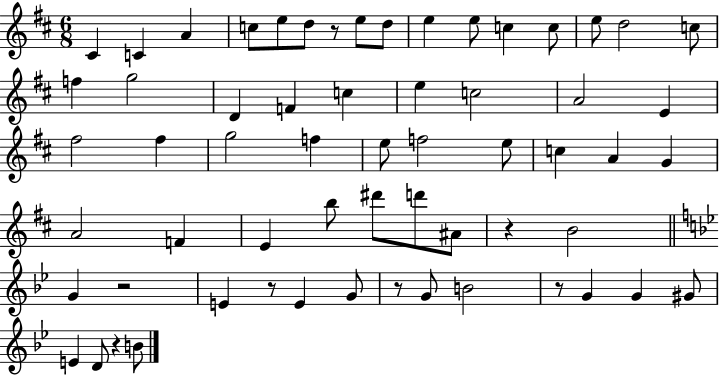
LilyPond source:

{
  \clef treble
  \numericTimeSignature
  \time 6/8
  \key d \major
  cis'4 c'4 a'4 | c''8 e''8 d''8 r8 e''8 d''8 | e''4 e''8 c''4 c''8 | e''8 d''2 c''8 | \break f''4 g''2 | d'4 f'4 c''4 | e''4 c''2 | a'2 e'4 | \break fis''2 fis''4 | g''2 f''4 | e''8 f''2 e''8 | c''4 a'4 g'4 | \break a'2 f'4 | e'4 b''8 dis'''8 d'''8 ais'8 | r4 b'2 | \bar "||" \break \key g \minor g'4 r2 | e'4 r8 e'4 g'8 | r8 g'8 b'2 | r8 g'4 g'4 gis'8 | \break e'4 d'8 r4 b'8 | \bar "|."
}